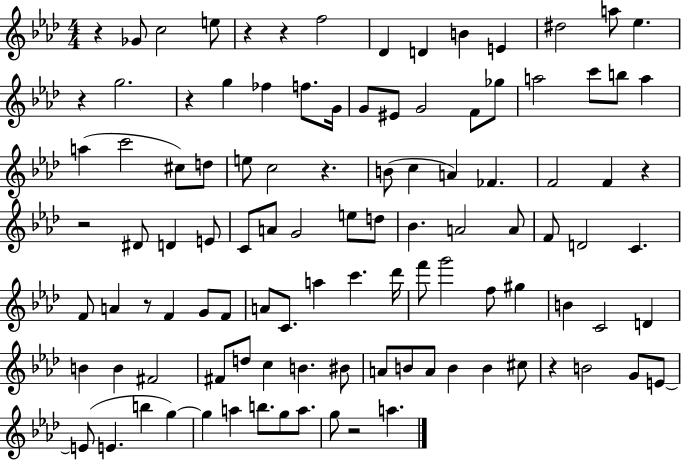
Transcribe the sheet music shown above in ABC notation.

X:1
T:
M:4/4
L:1/8
K:Ab
z2 _G c4 =e | z2 z2 f4 | D2 =D2 =B2 =E2 | ^d4 =a e3 |
z2 g6 | z2 g2 _f2 =f3/2 G/2 | G ^E G4 F _g | =a4 c' =b =a2 |
(=a2 c'4 ^c) =d | =e c4 z3 | (=B c2 =A2) _F3 | F4 F2 z2 |
z4 ^D =D2 =E | C =A G4 =e =d | B3 =A4 =A | F =D4 C3 |
F =A2 z F2 G F | =A C3/2 =a2 c'3 d'/2 | f' g'4 f ^g2 | =B2 C4 =D2 |
=B2 =B2 ^F4 | ^F =d c2 =B3 ^B | =A =B =A =B2 =B2 ^c | z2 =B4 G =E- |
(=E =E3 =b2 g2-) | g2 =a2 =b3/2 g =a3/2 | g z4 =a3 |]